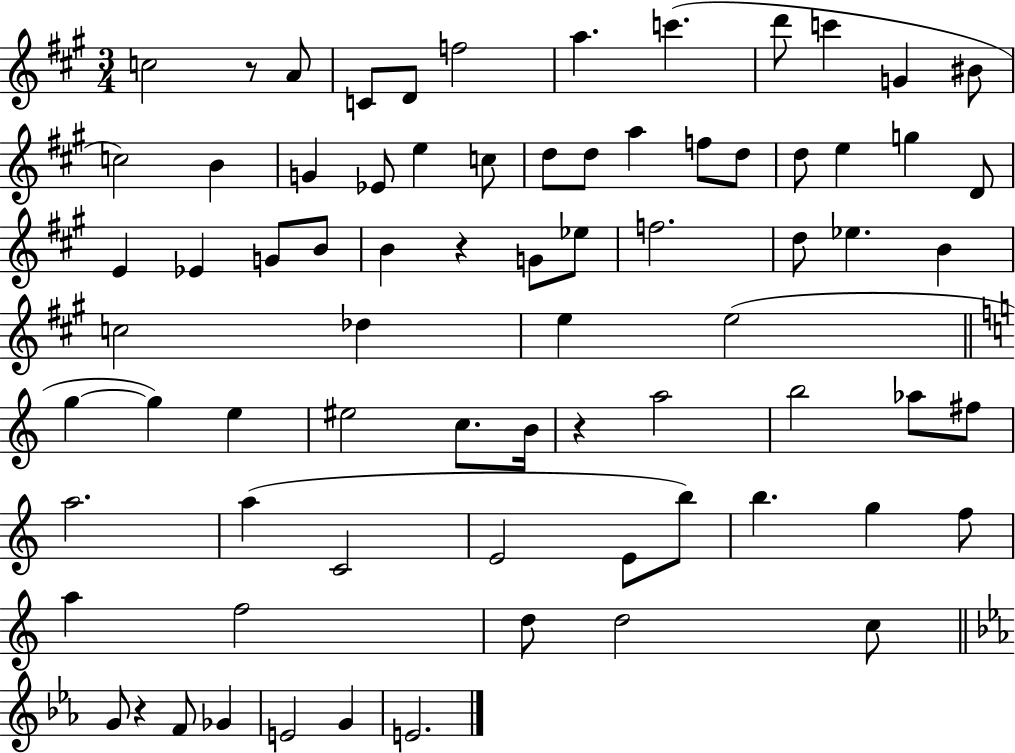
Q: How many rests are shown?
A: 4